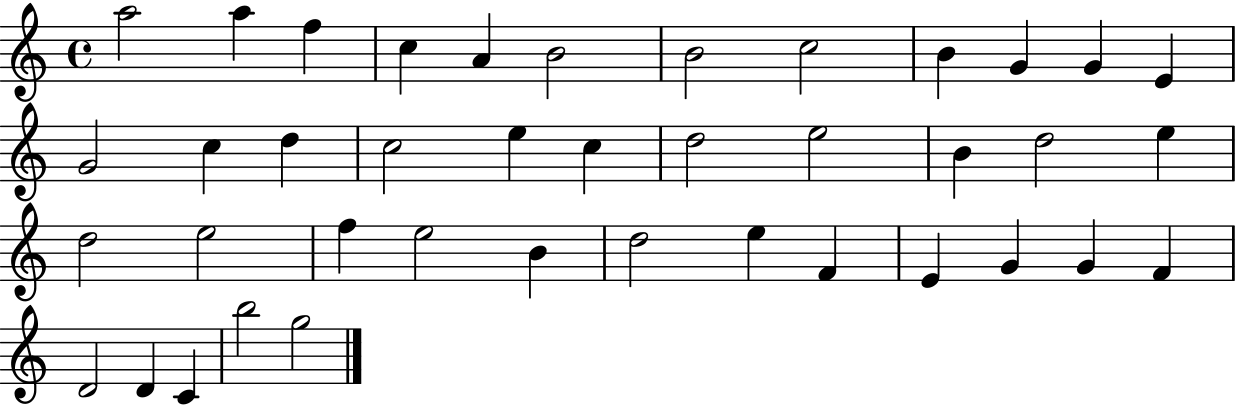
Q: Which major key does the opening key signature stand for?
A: C major